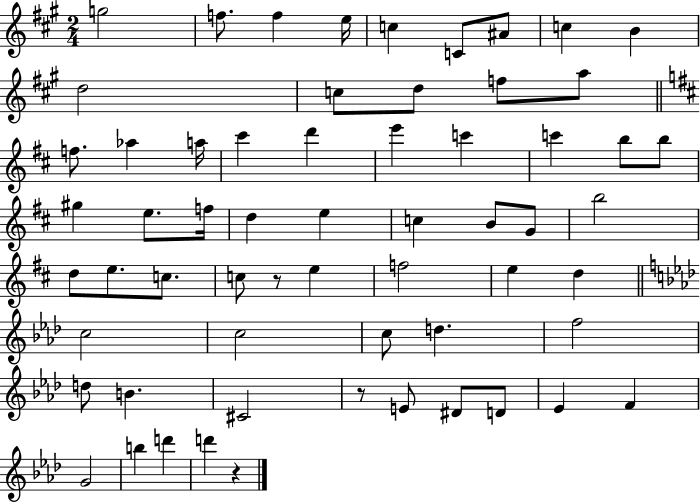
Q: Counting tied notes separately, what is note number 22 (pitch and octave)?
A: C6